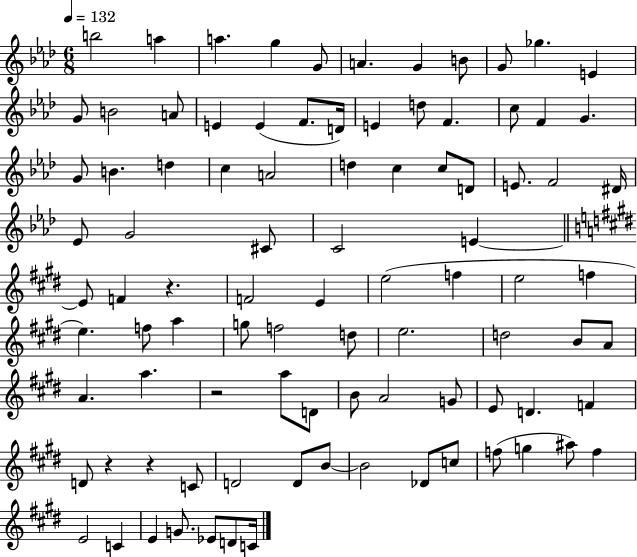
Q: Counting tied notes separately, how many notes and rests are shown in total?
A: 92